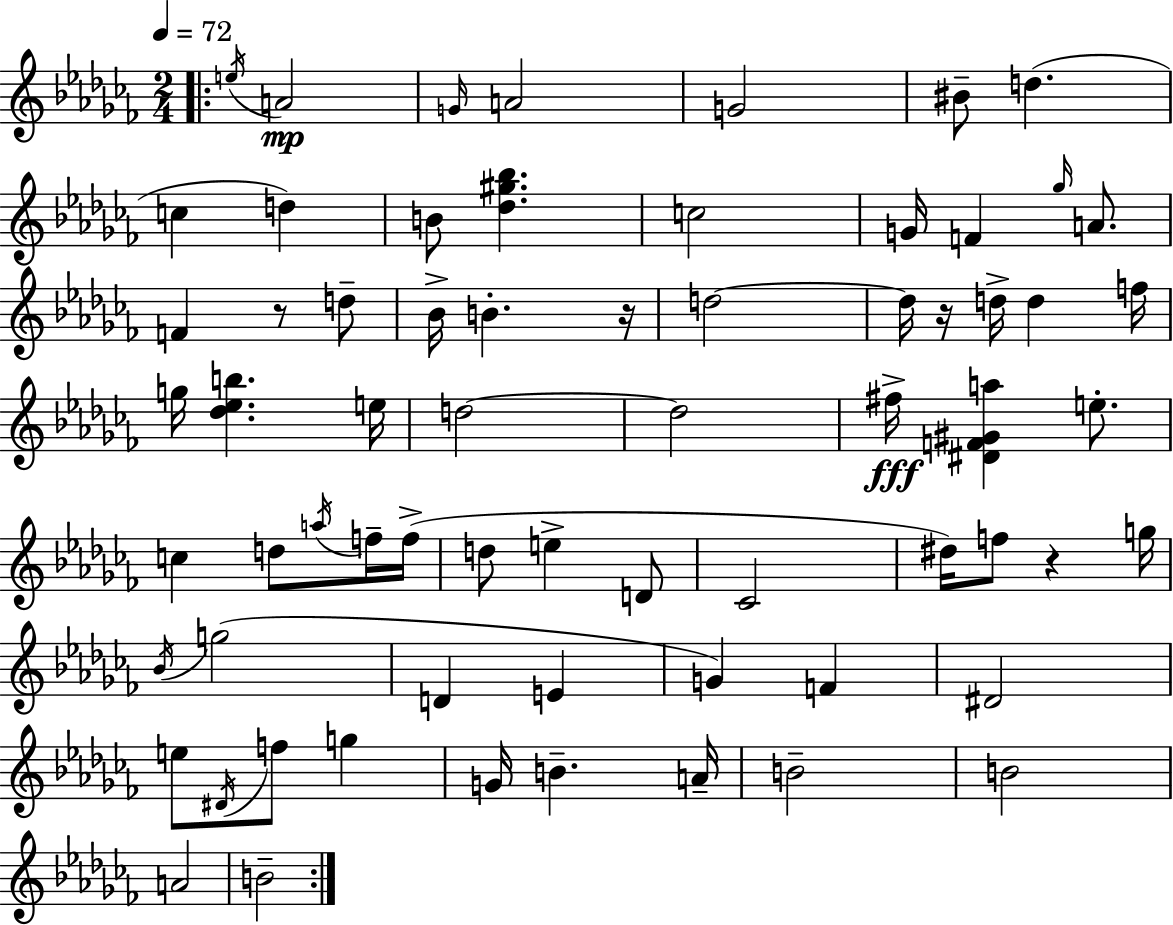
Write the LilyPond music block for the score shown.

{
  \clef treble
  \numericTimeSignature
  \time 2/4
  \key aes \minor
  \tempo 4 = 72
  \repeat volta 2 { \bar ".|:" \acciaccatura { e''16 }\mp a'2 | \grace { g'16 } a'2 | g'2 | bis'8-- d''4.( | \break c''4 d''4) | b'8 <des'' gis'' bes''>4. | c''2 | g'16 f'4 \grace { ges''16 } a'8. | \break f'4 r8 d''8-- | bes'16-> b'4.-. r16 | d''2~ | d''16 r16 d''16-> d''4 f''16 | \break g''16 <des'' ees'' b''>4. e''16 | d''2~ | d''2 | fis''16->\fff <dis' f' gis' a''>4 e''8.-. | \break c''4 d''8 \acciaccatura { a''16 } f''16-- f''16->( | d''8 e''4-> d'8 | ces'2 | dis''16) f''8 r4 g''16 | \break \acciaccatura { bes'16 }( g''2 | d'4 e'4 | g'4) f'4 | dis'2 | \break e''8 \acciaccatura { dis'16 } f''8 g''4 | g'16 b'4.-- a'16-- | b'2-- | b'2 | \break a'2 | b'2-- | }
}